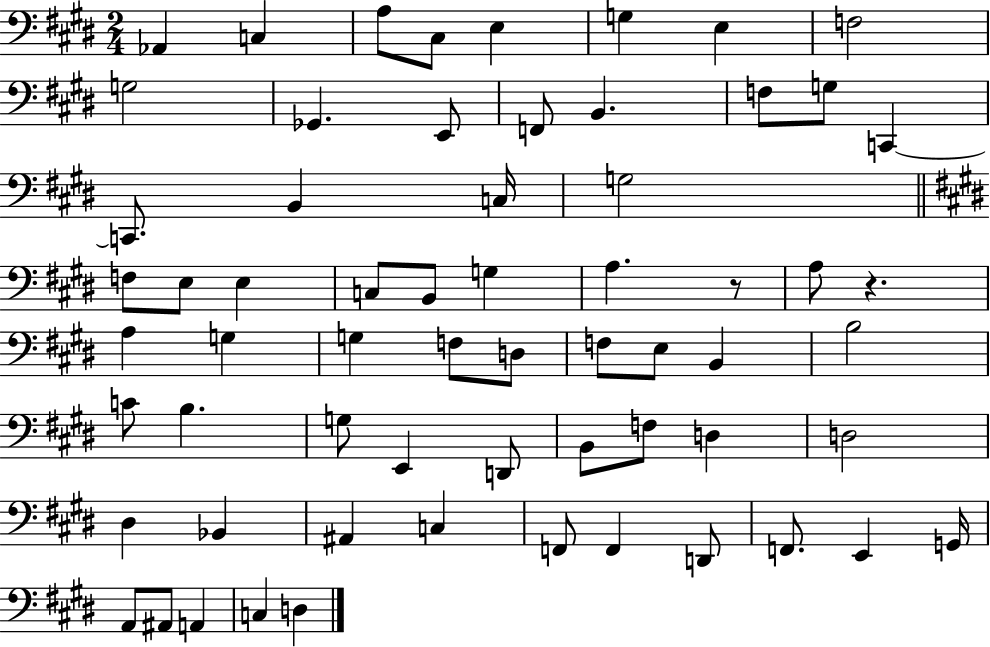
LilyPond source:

{
  \clef bass
  \numericTimeSignature
  \time 2/4
  \key e \major
  aes,4 c4 | a8 cis8 e4 | g4 e4 | f2 | \break g2 | ges,4. e,8 | f,8 b,4. | f8 g8 c,4~ | \break c,8. b,4 c16 | g2 | \bar "||" \break \key e \major f8 e8 e4 | c8 b,8 g4 | a4. r8 | a8 r4. | \break a4 g4 | g4 f8 d8 | f8 e8 b,4 | b2 | \break c'8 b4. | g8 e,4 d,8 | b,8 f8 d4 | d2 | \break dis4 bes,4 | ais,4 c4 | f,8 f,4 d,8 | f,8. e,4 g,16 | \break a,8 ais,8 a,4 | c4 d4 | \bar "|."
}